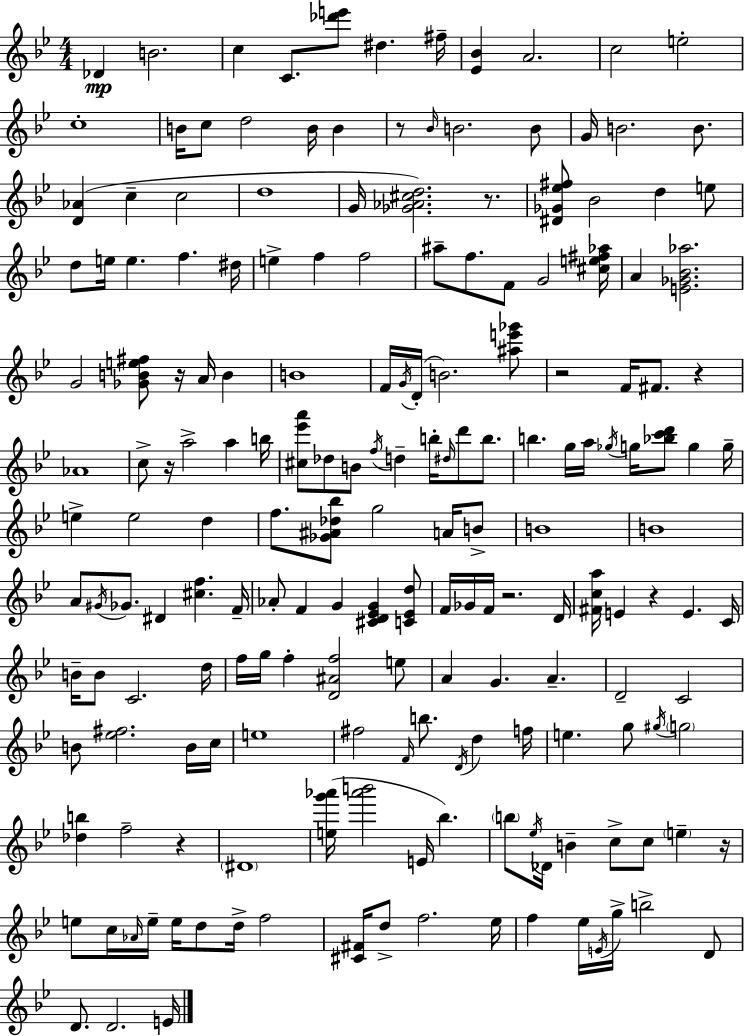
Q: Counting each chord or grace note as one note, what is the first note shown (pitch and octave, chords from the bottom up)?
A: Db4